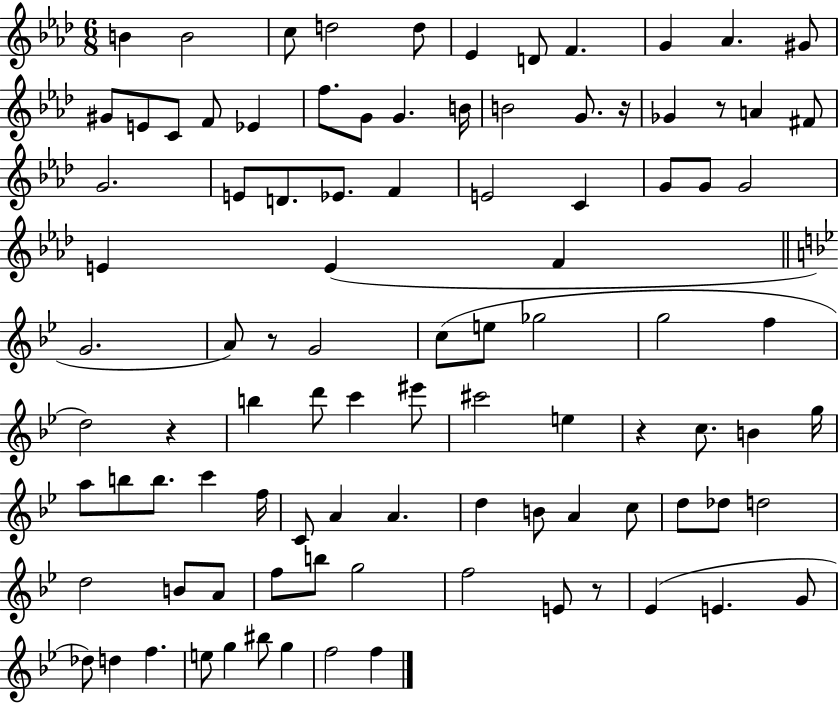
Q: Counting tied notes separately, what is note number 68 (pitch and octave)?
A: C5